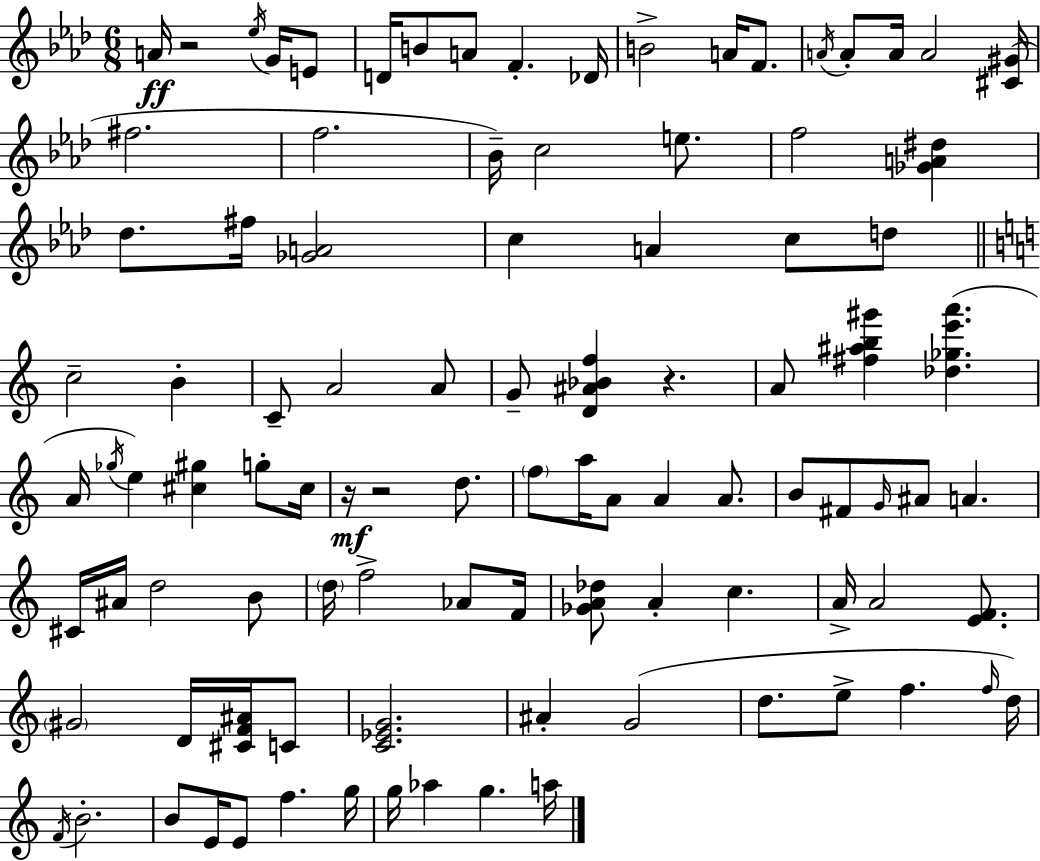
{
  \clef treble
  \numericTimeSignature
  \time 6/8
  \key aes \major
  a'16\ff r2 \acciaccatura { ees''16 } g'16 e'8 | d'16 b'8 a'8 f'4.-. des'16 | b'2-> a'16 f'8. | \acciaccatura { a'16 } a'8-. a'16 a'2 <cis' gis'>16( | \break fis''2. | f''2. | bes'16--) c''2 e''8. | f''2 <ges' a' dis''>4 | \break des''8. fis''16 <ges' a'>2 | c''4 a'4 c''8 d''8 | \bar "||" \break \key c \major c''2-- b'4-. | c'8-- a'2 a'8 | g'8-- <d' ais' bes' f''>4 r4. | a'8 <fis'' ais'' b'' gis'''>4 <des'' ges'' e''' a'''>4.( | \break a'16 \acciaccatura { ges''16 }) e''4 <cis'' gis''>4 g''8-. cis''16 | r16\mf r2 d''8. | \parenthesize f''8 a''16 a'8 a'4 a'8. | b'8 fis'8 \grace { g'16 } ais'8 a'4. | \break cis'16 ais'16 d''2 b'8 | \parenthesize d''16 f''2-> aes'8 f'16 | <ges' a' des''>8 a'4-. c''4. | a'16-> a'2 <e' f'>8. | \break \parenthesize gis'2 d'16 <cis' f' ais'>16 c'8 | <c' ees' g'>2. | ais'4-. g'2( | d''8. e''8-> f''4. \grace { f''16 }) d''16 | \break \acciaccatura { f'16 } b'2.-. | b'8 e'16 e'8 f''4. g''16 | g''16 aes''4 g''4. a''16 | \bar "|."
}